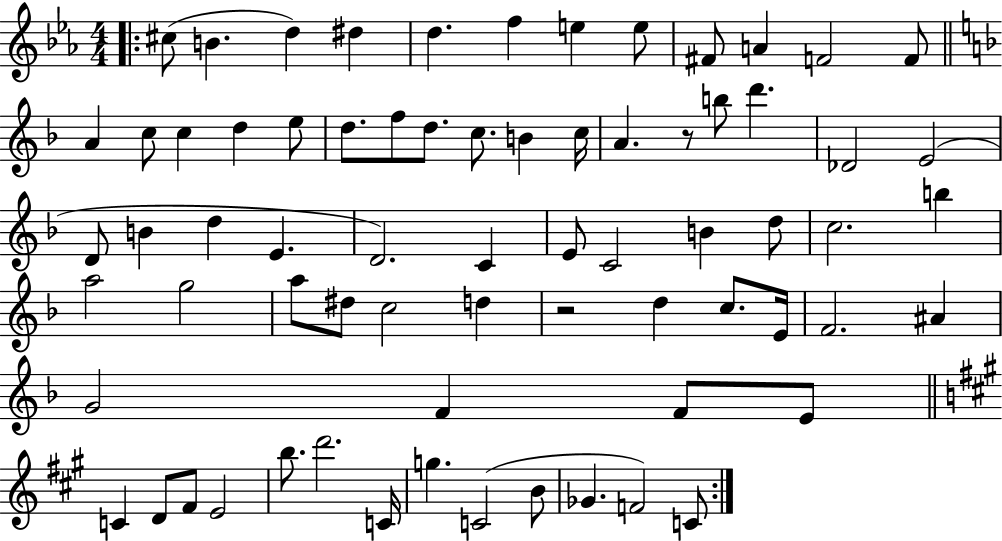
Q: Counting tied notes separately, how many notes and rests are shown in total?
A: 70